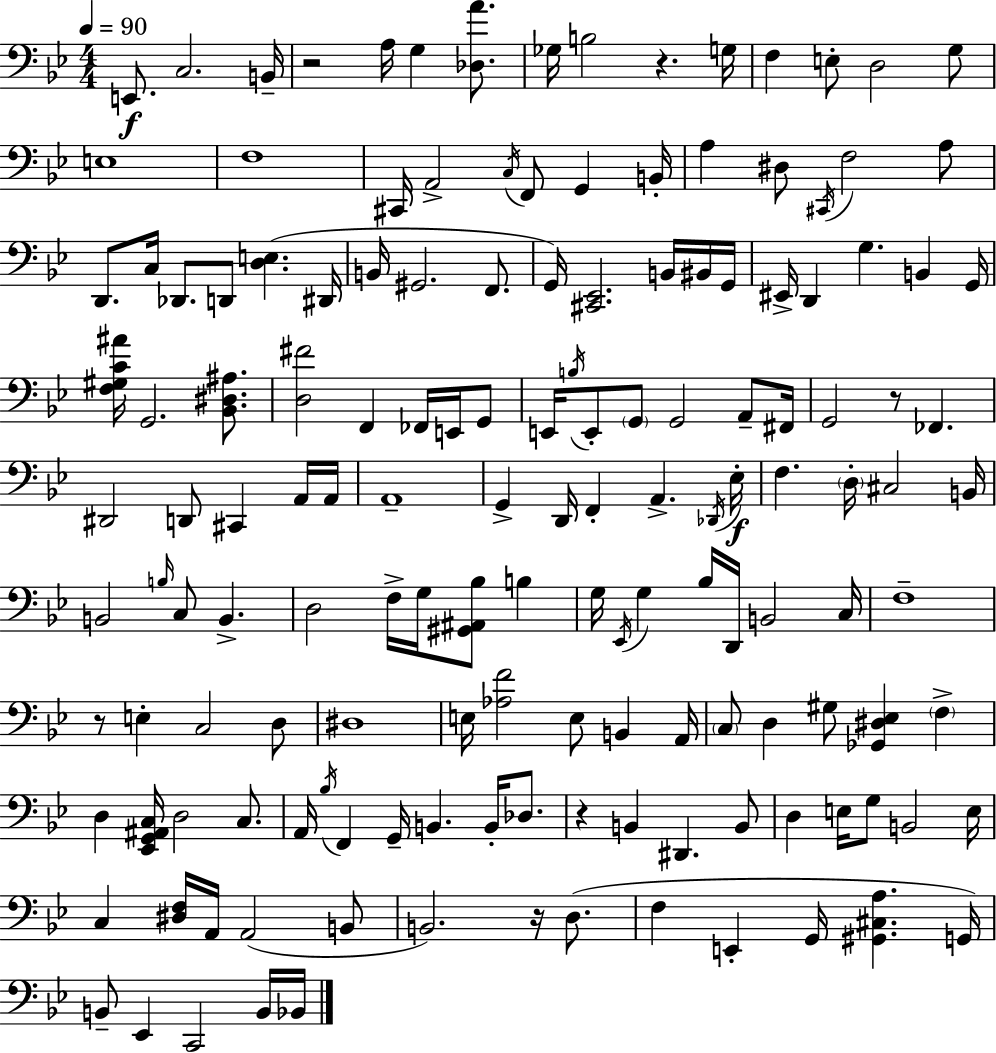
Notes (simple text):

E2/e. C3/h. B2/s R/h A3/s G3/q [Db3,A4]/e. Gb3/s B3/h R/q. G3/s F3/q E3/e D3/h G3/e E3/w F3/w C#2/s A2/h {C3/s} F2/e G2/q B2/s A3/q D#3/e {C#2/s} F3/h A3/e D2/e. C3/s Db2/e. D2/e [D3,E3]/q. D#2/s B2/s G#2/h. F2/e. G2/s [C#2,Eb2]/h. B2/s B#2/s G2/s E#2/s D2/q G3/q. B2/q G2/s [F3,G#3,C4,A#4]/s G2/h. [Bb2,D#3,A#3]/e. [D3,F#4]/h F2/q Fb2/s E2/s G2/e E2/s {B3/s} E2/e G2/e G2/h A2/e F#2/s G2/h R/e Fb2/q. D#2/h D2/e C#2/q A2/s A2/s A2/w G2/q D2/s F2/q A2/q. {Db2/s} Eb3/s F3/q. D3/s C#3/h B2/s B2/h {B3/s} C3/e B2/q. D3/h F3/s G3/s [G#2,A#2,Bb3]/e B3/q G3/s {Eb2/s} G3/q Bb3/s D2/s B2/h C3/s F3/w R/e E3/q C3/h D3/e D#3/w E3/s [Ab3,F4]/h E3/e B2/q A2/s C3/e D3/q G#3/e [Gb2,D#3,Eb3]/q F3/q D3/q [Eb2,G2,A#2,C3]/s D3/h C3/e. A2/s {Bb3/s} F2/q G2/s B2/q. B2/s Db3/e. R/q B2/q D#2/q. B2/e D3/q E3/s G3/e B2/h E3/s C3/q [D#3,F3]/s A2/s A2/h B2/e B2/h. R/s D3/e. F3/q E2/q G2/s [G#2,C#3,A3]/q. G2/s B2/e Eb2/q C2/h B2/s Bb2/s